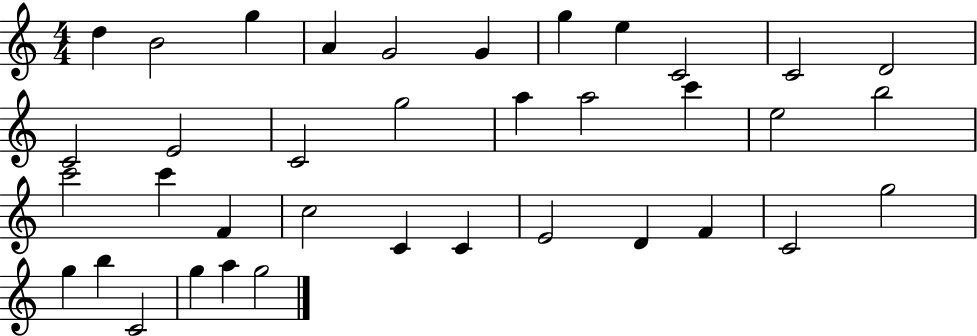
D5/q B4/h G5/q A4/q G4/h G4/q G5/q E5/q C4/h C4/h D4/h C4/h E4/h C4/h G5/h A5/q A5/h C6/q E5/h B5/h C6/h C6/q F4/q C5/h C4/q C4/q E4/h D4/q F4/q C4/h G5/h G5/q B5/q C4/h G5/q A5/q G5/h